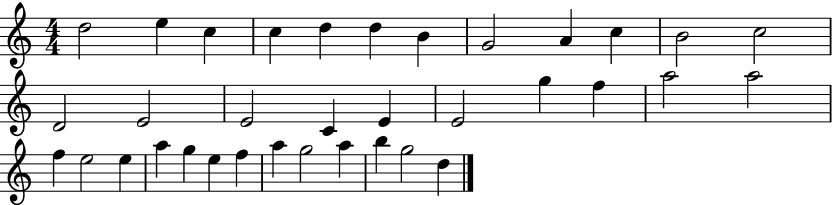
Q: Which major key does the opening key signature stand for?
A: C major